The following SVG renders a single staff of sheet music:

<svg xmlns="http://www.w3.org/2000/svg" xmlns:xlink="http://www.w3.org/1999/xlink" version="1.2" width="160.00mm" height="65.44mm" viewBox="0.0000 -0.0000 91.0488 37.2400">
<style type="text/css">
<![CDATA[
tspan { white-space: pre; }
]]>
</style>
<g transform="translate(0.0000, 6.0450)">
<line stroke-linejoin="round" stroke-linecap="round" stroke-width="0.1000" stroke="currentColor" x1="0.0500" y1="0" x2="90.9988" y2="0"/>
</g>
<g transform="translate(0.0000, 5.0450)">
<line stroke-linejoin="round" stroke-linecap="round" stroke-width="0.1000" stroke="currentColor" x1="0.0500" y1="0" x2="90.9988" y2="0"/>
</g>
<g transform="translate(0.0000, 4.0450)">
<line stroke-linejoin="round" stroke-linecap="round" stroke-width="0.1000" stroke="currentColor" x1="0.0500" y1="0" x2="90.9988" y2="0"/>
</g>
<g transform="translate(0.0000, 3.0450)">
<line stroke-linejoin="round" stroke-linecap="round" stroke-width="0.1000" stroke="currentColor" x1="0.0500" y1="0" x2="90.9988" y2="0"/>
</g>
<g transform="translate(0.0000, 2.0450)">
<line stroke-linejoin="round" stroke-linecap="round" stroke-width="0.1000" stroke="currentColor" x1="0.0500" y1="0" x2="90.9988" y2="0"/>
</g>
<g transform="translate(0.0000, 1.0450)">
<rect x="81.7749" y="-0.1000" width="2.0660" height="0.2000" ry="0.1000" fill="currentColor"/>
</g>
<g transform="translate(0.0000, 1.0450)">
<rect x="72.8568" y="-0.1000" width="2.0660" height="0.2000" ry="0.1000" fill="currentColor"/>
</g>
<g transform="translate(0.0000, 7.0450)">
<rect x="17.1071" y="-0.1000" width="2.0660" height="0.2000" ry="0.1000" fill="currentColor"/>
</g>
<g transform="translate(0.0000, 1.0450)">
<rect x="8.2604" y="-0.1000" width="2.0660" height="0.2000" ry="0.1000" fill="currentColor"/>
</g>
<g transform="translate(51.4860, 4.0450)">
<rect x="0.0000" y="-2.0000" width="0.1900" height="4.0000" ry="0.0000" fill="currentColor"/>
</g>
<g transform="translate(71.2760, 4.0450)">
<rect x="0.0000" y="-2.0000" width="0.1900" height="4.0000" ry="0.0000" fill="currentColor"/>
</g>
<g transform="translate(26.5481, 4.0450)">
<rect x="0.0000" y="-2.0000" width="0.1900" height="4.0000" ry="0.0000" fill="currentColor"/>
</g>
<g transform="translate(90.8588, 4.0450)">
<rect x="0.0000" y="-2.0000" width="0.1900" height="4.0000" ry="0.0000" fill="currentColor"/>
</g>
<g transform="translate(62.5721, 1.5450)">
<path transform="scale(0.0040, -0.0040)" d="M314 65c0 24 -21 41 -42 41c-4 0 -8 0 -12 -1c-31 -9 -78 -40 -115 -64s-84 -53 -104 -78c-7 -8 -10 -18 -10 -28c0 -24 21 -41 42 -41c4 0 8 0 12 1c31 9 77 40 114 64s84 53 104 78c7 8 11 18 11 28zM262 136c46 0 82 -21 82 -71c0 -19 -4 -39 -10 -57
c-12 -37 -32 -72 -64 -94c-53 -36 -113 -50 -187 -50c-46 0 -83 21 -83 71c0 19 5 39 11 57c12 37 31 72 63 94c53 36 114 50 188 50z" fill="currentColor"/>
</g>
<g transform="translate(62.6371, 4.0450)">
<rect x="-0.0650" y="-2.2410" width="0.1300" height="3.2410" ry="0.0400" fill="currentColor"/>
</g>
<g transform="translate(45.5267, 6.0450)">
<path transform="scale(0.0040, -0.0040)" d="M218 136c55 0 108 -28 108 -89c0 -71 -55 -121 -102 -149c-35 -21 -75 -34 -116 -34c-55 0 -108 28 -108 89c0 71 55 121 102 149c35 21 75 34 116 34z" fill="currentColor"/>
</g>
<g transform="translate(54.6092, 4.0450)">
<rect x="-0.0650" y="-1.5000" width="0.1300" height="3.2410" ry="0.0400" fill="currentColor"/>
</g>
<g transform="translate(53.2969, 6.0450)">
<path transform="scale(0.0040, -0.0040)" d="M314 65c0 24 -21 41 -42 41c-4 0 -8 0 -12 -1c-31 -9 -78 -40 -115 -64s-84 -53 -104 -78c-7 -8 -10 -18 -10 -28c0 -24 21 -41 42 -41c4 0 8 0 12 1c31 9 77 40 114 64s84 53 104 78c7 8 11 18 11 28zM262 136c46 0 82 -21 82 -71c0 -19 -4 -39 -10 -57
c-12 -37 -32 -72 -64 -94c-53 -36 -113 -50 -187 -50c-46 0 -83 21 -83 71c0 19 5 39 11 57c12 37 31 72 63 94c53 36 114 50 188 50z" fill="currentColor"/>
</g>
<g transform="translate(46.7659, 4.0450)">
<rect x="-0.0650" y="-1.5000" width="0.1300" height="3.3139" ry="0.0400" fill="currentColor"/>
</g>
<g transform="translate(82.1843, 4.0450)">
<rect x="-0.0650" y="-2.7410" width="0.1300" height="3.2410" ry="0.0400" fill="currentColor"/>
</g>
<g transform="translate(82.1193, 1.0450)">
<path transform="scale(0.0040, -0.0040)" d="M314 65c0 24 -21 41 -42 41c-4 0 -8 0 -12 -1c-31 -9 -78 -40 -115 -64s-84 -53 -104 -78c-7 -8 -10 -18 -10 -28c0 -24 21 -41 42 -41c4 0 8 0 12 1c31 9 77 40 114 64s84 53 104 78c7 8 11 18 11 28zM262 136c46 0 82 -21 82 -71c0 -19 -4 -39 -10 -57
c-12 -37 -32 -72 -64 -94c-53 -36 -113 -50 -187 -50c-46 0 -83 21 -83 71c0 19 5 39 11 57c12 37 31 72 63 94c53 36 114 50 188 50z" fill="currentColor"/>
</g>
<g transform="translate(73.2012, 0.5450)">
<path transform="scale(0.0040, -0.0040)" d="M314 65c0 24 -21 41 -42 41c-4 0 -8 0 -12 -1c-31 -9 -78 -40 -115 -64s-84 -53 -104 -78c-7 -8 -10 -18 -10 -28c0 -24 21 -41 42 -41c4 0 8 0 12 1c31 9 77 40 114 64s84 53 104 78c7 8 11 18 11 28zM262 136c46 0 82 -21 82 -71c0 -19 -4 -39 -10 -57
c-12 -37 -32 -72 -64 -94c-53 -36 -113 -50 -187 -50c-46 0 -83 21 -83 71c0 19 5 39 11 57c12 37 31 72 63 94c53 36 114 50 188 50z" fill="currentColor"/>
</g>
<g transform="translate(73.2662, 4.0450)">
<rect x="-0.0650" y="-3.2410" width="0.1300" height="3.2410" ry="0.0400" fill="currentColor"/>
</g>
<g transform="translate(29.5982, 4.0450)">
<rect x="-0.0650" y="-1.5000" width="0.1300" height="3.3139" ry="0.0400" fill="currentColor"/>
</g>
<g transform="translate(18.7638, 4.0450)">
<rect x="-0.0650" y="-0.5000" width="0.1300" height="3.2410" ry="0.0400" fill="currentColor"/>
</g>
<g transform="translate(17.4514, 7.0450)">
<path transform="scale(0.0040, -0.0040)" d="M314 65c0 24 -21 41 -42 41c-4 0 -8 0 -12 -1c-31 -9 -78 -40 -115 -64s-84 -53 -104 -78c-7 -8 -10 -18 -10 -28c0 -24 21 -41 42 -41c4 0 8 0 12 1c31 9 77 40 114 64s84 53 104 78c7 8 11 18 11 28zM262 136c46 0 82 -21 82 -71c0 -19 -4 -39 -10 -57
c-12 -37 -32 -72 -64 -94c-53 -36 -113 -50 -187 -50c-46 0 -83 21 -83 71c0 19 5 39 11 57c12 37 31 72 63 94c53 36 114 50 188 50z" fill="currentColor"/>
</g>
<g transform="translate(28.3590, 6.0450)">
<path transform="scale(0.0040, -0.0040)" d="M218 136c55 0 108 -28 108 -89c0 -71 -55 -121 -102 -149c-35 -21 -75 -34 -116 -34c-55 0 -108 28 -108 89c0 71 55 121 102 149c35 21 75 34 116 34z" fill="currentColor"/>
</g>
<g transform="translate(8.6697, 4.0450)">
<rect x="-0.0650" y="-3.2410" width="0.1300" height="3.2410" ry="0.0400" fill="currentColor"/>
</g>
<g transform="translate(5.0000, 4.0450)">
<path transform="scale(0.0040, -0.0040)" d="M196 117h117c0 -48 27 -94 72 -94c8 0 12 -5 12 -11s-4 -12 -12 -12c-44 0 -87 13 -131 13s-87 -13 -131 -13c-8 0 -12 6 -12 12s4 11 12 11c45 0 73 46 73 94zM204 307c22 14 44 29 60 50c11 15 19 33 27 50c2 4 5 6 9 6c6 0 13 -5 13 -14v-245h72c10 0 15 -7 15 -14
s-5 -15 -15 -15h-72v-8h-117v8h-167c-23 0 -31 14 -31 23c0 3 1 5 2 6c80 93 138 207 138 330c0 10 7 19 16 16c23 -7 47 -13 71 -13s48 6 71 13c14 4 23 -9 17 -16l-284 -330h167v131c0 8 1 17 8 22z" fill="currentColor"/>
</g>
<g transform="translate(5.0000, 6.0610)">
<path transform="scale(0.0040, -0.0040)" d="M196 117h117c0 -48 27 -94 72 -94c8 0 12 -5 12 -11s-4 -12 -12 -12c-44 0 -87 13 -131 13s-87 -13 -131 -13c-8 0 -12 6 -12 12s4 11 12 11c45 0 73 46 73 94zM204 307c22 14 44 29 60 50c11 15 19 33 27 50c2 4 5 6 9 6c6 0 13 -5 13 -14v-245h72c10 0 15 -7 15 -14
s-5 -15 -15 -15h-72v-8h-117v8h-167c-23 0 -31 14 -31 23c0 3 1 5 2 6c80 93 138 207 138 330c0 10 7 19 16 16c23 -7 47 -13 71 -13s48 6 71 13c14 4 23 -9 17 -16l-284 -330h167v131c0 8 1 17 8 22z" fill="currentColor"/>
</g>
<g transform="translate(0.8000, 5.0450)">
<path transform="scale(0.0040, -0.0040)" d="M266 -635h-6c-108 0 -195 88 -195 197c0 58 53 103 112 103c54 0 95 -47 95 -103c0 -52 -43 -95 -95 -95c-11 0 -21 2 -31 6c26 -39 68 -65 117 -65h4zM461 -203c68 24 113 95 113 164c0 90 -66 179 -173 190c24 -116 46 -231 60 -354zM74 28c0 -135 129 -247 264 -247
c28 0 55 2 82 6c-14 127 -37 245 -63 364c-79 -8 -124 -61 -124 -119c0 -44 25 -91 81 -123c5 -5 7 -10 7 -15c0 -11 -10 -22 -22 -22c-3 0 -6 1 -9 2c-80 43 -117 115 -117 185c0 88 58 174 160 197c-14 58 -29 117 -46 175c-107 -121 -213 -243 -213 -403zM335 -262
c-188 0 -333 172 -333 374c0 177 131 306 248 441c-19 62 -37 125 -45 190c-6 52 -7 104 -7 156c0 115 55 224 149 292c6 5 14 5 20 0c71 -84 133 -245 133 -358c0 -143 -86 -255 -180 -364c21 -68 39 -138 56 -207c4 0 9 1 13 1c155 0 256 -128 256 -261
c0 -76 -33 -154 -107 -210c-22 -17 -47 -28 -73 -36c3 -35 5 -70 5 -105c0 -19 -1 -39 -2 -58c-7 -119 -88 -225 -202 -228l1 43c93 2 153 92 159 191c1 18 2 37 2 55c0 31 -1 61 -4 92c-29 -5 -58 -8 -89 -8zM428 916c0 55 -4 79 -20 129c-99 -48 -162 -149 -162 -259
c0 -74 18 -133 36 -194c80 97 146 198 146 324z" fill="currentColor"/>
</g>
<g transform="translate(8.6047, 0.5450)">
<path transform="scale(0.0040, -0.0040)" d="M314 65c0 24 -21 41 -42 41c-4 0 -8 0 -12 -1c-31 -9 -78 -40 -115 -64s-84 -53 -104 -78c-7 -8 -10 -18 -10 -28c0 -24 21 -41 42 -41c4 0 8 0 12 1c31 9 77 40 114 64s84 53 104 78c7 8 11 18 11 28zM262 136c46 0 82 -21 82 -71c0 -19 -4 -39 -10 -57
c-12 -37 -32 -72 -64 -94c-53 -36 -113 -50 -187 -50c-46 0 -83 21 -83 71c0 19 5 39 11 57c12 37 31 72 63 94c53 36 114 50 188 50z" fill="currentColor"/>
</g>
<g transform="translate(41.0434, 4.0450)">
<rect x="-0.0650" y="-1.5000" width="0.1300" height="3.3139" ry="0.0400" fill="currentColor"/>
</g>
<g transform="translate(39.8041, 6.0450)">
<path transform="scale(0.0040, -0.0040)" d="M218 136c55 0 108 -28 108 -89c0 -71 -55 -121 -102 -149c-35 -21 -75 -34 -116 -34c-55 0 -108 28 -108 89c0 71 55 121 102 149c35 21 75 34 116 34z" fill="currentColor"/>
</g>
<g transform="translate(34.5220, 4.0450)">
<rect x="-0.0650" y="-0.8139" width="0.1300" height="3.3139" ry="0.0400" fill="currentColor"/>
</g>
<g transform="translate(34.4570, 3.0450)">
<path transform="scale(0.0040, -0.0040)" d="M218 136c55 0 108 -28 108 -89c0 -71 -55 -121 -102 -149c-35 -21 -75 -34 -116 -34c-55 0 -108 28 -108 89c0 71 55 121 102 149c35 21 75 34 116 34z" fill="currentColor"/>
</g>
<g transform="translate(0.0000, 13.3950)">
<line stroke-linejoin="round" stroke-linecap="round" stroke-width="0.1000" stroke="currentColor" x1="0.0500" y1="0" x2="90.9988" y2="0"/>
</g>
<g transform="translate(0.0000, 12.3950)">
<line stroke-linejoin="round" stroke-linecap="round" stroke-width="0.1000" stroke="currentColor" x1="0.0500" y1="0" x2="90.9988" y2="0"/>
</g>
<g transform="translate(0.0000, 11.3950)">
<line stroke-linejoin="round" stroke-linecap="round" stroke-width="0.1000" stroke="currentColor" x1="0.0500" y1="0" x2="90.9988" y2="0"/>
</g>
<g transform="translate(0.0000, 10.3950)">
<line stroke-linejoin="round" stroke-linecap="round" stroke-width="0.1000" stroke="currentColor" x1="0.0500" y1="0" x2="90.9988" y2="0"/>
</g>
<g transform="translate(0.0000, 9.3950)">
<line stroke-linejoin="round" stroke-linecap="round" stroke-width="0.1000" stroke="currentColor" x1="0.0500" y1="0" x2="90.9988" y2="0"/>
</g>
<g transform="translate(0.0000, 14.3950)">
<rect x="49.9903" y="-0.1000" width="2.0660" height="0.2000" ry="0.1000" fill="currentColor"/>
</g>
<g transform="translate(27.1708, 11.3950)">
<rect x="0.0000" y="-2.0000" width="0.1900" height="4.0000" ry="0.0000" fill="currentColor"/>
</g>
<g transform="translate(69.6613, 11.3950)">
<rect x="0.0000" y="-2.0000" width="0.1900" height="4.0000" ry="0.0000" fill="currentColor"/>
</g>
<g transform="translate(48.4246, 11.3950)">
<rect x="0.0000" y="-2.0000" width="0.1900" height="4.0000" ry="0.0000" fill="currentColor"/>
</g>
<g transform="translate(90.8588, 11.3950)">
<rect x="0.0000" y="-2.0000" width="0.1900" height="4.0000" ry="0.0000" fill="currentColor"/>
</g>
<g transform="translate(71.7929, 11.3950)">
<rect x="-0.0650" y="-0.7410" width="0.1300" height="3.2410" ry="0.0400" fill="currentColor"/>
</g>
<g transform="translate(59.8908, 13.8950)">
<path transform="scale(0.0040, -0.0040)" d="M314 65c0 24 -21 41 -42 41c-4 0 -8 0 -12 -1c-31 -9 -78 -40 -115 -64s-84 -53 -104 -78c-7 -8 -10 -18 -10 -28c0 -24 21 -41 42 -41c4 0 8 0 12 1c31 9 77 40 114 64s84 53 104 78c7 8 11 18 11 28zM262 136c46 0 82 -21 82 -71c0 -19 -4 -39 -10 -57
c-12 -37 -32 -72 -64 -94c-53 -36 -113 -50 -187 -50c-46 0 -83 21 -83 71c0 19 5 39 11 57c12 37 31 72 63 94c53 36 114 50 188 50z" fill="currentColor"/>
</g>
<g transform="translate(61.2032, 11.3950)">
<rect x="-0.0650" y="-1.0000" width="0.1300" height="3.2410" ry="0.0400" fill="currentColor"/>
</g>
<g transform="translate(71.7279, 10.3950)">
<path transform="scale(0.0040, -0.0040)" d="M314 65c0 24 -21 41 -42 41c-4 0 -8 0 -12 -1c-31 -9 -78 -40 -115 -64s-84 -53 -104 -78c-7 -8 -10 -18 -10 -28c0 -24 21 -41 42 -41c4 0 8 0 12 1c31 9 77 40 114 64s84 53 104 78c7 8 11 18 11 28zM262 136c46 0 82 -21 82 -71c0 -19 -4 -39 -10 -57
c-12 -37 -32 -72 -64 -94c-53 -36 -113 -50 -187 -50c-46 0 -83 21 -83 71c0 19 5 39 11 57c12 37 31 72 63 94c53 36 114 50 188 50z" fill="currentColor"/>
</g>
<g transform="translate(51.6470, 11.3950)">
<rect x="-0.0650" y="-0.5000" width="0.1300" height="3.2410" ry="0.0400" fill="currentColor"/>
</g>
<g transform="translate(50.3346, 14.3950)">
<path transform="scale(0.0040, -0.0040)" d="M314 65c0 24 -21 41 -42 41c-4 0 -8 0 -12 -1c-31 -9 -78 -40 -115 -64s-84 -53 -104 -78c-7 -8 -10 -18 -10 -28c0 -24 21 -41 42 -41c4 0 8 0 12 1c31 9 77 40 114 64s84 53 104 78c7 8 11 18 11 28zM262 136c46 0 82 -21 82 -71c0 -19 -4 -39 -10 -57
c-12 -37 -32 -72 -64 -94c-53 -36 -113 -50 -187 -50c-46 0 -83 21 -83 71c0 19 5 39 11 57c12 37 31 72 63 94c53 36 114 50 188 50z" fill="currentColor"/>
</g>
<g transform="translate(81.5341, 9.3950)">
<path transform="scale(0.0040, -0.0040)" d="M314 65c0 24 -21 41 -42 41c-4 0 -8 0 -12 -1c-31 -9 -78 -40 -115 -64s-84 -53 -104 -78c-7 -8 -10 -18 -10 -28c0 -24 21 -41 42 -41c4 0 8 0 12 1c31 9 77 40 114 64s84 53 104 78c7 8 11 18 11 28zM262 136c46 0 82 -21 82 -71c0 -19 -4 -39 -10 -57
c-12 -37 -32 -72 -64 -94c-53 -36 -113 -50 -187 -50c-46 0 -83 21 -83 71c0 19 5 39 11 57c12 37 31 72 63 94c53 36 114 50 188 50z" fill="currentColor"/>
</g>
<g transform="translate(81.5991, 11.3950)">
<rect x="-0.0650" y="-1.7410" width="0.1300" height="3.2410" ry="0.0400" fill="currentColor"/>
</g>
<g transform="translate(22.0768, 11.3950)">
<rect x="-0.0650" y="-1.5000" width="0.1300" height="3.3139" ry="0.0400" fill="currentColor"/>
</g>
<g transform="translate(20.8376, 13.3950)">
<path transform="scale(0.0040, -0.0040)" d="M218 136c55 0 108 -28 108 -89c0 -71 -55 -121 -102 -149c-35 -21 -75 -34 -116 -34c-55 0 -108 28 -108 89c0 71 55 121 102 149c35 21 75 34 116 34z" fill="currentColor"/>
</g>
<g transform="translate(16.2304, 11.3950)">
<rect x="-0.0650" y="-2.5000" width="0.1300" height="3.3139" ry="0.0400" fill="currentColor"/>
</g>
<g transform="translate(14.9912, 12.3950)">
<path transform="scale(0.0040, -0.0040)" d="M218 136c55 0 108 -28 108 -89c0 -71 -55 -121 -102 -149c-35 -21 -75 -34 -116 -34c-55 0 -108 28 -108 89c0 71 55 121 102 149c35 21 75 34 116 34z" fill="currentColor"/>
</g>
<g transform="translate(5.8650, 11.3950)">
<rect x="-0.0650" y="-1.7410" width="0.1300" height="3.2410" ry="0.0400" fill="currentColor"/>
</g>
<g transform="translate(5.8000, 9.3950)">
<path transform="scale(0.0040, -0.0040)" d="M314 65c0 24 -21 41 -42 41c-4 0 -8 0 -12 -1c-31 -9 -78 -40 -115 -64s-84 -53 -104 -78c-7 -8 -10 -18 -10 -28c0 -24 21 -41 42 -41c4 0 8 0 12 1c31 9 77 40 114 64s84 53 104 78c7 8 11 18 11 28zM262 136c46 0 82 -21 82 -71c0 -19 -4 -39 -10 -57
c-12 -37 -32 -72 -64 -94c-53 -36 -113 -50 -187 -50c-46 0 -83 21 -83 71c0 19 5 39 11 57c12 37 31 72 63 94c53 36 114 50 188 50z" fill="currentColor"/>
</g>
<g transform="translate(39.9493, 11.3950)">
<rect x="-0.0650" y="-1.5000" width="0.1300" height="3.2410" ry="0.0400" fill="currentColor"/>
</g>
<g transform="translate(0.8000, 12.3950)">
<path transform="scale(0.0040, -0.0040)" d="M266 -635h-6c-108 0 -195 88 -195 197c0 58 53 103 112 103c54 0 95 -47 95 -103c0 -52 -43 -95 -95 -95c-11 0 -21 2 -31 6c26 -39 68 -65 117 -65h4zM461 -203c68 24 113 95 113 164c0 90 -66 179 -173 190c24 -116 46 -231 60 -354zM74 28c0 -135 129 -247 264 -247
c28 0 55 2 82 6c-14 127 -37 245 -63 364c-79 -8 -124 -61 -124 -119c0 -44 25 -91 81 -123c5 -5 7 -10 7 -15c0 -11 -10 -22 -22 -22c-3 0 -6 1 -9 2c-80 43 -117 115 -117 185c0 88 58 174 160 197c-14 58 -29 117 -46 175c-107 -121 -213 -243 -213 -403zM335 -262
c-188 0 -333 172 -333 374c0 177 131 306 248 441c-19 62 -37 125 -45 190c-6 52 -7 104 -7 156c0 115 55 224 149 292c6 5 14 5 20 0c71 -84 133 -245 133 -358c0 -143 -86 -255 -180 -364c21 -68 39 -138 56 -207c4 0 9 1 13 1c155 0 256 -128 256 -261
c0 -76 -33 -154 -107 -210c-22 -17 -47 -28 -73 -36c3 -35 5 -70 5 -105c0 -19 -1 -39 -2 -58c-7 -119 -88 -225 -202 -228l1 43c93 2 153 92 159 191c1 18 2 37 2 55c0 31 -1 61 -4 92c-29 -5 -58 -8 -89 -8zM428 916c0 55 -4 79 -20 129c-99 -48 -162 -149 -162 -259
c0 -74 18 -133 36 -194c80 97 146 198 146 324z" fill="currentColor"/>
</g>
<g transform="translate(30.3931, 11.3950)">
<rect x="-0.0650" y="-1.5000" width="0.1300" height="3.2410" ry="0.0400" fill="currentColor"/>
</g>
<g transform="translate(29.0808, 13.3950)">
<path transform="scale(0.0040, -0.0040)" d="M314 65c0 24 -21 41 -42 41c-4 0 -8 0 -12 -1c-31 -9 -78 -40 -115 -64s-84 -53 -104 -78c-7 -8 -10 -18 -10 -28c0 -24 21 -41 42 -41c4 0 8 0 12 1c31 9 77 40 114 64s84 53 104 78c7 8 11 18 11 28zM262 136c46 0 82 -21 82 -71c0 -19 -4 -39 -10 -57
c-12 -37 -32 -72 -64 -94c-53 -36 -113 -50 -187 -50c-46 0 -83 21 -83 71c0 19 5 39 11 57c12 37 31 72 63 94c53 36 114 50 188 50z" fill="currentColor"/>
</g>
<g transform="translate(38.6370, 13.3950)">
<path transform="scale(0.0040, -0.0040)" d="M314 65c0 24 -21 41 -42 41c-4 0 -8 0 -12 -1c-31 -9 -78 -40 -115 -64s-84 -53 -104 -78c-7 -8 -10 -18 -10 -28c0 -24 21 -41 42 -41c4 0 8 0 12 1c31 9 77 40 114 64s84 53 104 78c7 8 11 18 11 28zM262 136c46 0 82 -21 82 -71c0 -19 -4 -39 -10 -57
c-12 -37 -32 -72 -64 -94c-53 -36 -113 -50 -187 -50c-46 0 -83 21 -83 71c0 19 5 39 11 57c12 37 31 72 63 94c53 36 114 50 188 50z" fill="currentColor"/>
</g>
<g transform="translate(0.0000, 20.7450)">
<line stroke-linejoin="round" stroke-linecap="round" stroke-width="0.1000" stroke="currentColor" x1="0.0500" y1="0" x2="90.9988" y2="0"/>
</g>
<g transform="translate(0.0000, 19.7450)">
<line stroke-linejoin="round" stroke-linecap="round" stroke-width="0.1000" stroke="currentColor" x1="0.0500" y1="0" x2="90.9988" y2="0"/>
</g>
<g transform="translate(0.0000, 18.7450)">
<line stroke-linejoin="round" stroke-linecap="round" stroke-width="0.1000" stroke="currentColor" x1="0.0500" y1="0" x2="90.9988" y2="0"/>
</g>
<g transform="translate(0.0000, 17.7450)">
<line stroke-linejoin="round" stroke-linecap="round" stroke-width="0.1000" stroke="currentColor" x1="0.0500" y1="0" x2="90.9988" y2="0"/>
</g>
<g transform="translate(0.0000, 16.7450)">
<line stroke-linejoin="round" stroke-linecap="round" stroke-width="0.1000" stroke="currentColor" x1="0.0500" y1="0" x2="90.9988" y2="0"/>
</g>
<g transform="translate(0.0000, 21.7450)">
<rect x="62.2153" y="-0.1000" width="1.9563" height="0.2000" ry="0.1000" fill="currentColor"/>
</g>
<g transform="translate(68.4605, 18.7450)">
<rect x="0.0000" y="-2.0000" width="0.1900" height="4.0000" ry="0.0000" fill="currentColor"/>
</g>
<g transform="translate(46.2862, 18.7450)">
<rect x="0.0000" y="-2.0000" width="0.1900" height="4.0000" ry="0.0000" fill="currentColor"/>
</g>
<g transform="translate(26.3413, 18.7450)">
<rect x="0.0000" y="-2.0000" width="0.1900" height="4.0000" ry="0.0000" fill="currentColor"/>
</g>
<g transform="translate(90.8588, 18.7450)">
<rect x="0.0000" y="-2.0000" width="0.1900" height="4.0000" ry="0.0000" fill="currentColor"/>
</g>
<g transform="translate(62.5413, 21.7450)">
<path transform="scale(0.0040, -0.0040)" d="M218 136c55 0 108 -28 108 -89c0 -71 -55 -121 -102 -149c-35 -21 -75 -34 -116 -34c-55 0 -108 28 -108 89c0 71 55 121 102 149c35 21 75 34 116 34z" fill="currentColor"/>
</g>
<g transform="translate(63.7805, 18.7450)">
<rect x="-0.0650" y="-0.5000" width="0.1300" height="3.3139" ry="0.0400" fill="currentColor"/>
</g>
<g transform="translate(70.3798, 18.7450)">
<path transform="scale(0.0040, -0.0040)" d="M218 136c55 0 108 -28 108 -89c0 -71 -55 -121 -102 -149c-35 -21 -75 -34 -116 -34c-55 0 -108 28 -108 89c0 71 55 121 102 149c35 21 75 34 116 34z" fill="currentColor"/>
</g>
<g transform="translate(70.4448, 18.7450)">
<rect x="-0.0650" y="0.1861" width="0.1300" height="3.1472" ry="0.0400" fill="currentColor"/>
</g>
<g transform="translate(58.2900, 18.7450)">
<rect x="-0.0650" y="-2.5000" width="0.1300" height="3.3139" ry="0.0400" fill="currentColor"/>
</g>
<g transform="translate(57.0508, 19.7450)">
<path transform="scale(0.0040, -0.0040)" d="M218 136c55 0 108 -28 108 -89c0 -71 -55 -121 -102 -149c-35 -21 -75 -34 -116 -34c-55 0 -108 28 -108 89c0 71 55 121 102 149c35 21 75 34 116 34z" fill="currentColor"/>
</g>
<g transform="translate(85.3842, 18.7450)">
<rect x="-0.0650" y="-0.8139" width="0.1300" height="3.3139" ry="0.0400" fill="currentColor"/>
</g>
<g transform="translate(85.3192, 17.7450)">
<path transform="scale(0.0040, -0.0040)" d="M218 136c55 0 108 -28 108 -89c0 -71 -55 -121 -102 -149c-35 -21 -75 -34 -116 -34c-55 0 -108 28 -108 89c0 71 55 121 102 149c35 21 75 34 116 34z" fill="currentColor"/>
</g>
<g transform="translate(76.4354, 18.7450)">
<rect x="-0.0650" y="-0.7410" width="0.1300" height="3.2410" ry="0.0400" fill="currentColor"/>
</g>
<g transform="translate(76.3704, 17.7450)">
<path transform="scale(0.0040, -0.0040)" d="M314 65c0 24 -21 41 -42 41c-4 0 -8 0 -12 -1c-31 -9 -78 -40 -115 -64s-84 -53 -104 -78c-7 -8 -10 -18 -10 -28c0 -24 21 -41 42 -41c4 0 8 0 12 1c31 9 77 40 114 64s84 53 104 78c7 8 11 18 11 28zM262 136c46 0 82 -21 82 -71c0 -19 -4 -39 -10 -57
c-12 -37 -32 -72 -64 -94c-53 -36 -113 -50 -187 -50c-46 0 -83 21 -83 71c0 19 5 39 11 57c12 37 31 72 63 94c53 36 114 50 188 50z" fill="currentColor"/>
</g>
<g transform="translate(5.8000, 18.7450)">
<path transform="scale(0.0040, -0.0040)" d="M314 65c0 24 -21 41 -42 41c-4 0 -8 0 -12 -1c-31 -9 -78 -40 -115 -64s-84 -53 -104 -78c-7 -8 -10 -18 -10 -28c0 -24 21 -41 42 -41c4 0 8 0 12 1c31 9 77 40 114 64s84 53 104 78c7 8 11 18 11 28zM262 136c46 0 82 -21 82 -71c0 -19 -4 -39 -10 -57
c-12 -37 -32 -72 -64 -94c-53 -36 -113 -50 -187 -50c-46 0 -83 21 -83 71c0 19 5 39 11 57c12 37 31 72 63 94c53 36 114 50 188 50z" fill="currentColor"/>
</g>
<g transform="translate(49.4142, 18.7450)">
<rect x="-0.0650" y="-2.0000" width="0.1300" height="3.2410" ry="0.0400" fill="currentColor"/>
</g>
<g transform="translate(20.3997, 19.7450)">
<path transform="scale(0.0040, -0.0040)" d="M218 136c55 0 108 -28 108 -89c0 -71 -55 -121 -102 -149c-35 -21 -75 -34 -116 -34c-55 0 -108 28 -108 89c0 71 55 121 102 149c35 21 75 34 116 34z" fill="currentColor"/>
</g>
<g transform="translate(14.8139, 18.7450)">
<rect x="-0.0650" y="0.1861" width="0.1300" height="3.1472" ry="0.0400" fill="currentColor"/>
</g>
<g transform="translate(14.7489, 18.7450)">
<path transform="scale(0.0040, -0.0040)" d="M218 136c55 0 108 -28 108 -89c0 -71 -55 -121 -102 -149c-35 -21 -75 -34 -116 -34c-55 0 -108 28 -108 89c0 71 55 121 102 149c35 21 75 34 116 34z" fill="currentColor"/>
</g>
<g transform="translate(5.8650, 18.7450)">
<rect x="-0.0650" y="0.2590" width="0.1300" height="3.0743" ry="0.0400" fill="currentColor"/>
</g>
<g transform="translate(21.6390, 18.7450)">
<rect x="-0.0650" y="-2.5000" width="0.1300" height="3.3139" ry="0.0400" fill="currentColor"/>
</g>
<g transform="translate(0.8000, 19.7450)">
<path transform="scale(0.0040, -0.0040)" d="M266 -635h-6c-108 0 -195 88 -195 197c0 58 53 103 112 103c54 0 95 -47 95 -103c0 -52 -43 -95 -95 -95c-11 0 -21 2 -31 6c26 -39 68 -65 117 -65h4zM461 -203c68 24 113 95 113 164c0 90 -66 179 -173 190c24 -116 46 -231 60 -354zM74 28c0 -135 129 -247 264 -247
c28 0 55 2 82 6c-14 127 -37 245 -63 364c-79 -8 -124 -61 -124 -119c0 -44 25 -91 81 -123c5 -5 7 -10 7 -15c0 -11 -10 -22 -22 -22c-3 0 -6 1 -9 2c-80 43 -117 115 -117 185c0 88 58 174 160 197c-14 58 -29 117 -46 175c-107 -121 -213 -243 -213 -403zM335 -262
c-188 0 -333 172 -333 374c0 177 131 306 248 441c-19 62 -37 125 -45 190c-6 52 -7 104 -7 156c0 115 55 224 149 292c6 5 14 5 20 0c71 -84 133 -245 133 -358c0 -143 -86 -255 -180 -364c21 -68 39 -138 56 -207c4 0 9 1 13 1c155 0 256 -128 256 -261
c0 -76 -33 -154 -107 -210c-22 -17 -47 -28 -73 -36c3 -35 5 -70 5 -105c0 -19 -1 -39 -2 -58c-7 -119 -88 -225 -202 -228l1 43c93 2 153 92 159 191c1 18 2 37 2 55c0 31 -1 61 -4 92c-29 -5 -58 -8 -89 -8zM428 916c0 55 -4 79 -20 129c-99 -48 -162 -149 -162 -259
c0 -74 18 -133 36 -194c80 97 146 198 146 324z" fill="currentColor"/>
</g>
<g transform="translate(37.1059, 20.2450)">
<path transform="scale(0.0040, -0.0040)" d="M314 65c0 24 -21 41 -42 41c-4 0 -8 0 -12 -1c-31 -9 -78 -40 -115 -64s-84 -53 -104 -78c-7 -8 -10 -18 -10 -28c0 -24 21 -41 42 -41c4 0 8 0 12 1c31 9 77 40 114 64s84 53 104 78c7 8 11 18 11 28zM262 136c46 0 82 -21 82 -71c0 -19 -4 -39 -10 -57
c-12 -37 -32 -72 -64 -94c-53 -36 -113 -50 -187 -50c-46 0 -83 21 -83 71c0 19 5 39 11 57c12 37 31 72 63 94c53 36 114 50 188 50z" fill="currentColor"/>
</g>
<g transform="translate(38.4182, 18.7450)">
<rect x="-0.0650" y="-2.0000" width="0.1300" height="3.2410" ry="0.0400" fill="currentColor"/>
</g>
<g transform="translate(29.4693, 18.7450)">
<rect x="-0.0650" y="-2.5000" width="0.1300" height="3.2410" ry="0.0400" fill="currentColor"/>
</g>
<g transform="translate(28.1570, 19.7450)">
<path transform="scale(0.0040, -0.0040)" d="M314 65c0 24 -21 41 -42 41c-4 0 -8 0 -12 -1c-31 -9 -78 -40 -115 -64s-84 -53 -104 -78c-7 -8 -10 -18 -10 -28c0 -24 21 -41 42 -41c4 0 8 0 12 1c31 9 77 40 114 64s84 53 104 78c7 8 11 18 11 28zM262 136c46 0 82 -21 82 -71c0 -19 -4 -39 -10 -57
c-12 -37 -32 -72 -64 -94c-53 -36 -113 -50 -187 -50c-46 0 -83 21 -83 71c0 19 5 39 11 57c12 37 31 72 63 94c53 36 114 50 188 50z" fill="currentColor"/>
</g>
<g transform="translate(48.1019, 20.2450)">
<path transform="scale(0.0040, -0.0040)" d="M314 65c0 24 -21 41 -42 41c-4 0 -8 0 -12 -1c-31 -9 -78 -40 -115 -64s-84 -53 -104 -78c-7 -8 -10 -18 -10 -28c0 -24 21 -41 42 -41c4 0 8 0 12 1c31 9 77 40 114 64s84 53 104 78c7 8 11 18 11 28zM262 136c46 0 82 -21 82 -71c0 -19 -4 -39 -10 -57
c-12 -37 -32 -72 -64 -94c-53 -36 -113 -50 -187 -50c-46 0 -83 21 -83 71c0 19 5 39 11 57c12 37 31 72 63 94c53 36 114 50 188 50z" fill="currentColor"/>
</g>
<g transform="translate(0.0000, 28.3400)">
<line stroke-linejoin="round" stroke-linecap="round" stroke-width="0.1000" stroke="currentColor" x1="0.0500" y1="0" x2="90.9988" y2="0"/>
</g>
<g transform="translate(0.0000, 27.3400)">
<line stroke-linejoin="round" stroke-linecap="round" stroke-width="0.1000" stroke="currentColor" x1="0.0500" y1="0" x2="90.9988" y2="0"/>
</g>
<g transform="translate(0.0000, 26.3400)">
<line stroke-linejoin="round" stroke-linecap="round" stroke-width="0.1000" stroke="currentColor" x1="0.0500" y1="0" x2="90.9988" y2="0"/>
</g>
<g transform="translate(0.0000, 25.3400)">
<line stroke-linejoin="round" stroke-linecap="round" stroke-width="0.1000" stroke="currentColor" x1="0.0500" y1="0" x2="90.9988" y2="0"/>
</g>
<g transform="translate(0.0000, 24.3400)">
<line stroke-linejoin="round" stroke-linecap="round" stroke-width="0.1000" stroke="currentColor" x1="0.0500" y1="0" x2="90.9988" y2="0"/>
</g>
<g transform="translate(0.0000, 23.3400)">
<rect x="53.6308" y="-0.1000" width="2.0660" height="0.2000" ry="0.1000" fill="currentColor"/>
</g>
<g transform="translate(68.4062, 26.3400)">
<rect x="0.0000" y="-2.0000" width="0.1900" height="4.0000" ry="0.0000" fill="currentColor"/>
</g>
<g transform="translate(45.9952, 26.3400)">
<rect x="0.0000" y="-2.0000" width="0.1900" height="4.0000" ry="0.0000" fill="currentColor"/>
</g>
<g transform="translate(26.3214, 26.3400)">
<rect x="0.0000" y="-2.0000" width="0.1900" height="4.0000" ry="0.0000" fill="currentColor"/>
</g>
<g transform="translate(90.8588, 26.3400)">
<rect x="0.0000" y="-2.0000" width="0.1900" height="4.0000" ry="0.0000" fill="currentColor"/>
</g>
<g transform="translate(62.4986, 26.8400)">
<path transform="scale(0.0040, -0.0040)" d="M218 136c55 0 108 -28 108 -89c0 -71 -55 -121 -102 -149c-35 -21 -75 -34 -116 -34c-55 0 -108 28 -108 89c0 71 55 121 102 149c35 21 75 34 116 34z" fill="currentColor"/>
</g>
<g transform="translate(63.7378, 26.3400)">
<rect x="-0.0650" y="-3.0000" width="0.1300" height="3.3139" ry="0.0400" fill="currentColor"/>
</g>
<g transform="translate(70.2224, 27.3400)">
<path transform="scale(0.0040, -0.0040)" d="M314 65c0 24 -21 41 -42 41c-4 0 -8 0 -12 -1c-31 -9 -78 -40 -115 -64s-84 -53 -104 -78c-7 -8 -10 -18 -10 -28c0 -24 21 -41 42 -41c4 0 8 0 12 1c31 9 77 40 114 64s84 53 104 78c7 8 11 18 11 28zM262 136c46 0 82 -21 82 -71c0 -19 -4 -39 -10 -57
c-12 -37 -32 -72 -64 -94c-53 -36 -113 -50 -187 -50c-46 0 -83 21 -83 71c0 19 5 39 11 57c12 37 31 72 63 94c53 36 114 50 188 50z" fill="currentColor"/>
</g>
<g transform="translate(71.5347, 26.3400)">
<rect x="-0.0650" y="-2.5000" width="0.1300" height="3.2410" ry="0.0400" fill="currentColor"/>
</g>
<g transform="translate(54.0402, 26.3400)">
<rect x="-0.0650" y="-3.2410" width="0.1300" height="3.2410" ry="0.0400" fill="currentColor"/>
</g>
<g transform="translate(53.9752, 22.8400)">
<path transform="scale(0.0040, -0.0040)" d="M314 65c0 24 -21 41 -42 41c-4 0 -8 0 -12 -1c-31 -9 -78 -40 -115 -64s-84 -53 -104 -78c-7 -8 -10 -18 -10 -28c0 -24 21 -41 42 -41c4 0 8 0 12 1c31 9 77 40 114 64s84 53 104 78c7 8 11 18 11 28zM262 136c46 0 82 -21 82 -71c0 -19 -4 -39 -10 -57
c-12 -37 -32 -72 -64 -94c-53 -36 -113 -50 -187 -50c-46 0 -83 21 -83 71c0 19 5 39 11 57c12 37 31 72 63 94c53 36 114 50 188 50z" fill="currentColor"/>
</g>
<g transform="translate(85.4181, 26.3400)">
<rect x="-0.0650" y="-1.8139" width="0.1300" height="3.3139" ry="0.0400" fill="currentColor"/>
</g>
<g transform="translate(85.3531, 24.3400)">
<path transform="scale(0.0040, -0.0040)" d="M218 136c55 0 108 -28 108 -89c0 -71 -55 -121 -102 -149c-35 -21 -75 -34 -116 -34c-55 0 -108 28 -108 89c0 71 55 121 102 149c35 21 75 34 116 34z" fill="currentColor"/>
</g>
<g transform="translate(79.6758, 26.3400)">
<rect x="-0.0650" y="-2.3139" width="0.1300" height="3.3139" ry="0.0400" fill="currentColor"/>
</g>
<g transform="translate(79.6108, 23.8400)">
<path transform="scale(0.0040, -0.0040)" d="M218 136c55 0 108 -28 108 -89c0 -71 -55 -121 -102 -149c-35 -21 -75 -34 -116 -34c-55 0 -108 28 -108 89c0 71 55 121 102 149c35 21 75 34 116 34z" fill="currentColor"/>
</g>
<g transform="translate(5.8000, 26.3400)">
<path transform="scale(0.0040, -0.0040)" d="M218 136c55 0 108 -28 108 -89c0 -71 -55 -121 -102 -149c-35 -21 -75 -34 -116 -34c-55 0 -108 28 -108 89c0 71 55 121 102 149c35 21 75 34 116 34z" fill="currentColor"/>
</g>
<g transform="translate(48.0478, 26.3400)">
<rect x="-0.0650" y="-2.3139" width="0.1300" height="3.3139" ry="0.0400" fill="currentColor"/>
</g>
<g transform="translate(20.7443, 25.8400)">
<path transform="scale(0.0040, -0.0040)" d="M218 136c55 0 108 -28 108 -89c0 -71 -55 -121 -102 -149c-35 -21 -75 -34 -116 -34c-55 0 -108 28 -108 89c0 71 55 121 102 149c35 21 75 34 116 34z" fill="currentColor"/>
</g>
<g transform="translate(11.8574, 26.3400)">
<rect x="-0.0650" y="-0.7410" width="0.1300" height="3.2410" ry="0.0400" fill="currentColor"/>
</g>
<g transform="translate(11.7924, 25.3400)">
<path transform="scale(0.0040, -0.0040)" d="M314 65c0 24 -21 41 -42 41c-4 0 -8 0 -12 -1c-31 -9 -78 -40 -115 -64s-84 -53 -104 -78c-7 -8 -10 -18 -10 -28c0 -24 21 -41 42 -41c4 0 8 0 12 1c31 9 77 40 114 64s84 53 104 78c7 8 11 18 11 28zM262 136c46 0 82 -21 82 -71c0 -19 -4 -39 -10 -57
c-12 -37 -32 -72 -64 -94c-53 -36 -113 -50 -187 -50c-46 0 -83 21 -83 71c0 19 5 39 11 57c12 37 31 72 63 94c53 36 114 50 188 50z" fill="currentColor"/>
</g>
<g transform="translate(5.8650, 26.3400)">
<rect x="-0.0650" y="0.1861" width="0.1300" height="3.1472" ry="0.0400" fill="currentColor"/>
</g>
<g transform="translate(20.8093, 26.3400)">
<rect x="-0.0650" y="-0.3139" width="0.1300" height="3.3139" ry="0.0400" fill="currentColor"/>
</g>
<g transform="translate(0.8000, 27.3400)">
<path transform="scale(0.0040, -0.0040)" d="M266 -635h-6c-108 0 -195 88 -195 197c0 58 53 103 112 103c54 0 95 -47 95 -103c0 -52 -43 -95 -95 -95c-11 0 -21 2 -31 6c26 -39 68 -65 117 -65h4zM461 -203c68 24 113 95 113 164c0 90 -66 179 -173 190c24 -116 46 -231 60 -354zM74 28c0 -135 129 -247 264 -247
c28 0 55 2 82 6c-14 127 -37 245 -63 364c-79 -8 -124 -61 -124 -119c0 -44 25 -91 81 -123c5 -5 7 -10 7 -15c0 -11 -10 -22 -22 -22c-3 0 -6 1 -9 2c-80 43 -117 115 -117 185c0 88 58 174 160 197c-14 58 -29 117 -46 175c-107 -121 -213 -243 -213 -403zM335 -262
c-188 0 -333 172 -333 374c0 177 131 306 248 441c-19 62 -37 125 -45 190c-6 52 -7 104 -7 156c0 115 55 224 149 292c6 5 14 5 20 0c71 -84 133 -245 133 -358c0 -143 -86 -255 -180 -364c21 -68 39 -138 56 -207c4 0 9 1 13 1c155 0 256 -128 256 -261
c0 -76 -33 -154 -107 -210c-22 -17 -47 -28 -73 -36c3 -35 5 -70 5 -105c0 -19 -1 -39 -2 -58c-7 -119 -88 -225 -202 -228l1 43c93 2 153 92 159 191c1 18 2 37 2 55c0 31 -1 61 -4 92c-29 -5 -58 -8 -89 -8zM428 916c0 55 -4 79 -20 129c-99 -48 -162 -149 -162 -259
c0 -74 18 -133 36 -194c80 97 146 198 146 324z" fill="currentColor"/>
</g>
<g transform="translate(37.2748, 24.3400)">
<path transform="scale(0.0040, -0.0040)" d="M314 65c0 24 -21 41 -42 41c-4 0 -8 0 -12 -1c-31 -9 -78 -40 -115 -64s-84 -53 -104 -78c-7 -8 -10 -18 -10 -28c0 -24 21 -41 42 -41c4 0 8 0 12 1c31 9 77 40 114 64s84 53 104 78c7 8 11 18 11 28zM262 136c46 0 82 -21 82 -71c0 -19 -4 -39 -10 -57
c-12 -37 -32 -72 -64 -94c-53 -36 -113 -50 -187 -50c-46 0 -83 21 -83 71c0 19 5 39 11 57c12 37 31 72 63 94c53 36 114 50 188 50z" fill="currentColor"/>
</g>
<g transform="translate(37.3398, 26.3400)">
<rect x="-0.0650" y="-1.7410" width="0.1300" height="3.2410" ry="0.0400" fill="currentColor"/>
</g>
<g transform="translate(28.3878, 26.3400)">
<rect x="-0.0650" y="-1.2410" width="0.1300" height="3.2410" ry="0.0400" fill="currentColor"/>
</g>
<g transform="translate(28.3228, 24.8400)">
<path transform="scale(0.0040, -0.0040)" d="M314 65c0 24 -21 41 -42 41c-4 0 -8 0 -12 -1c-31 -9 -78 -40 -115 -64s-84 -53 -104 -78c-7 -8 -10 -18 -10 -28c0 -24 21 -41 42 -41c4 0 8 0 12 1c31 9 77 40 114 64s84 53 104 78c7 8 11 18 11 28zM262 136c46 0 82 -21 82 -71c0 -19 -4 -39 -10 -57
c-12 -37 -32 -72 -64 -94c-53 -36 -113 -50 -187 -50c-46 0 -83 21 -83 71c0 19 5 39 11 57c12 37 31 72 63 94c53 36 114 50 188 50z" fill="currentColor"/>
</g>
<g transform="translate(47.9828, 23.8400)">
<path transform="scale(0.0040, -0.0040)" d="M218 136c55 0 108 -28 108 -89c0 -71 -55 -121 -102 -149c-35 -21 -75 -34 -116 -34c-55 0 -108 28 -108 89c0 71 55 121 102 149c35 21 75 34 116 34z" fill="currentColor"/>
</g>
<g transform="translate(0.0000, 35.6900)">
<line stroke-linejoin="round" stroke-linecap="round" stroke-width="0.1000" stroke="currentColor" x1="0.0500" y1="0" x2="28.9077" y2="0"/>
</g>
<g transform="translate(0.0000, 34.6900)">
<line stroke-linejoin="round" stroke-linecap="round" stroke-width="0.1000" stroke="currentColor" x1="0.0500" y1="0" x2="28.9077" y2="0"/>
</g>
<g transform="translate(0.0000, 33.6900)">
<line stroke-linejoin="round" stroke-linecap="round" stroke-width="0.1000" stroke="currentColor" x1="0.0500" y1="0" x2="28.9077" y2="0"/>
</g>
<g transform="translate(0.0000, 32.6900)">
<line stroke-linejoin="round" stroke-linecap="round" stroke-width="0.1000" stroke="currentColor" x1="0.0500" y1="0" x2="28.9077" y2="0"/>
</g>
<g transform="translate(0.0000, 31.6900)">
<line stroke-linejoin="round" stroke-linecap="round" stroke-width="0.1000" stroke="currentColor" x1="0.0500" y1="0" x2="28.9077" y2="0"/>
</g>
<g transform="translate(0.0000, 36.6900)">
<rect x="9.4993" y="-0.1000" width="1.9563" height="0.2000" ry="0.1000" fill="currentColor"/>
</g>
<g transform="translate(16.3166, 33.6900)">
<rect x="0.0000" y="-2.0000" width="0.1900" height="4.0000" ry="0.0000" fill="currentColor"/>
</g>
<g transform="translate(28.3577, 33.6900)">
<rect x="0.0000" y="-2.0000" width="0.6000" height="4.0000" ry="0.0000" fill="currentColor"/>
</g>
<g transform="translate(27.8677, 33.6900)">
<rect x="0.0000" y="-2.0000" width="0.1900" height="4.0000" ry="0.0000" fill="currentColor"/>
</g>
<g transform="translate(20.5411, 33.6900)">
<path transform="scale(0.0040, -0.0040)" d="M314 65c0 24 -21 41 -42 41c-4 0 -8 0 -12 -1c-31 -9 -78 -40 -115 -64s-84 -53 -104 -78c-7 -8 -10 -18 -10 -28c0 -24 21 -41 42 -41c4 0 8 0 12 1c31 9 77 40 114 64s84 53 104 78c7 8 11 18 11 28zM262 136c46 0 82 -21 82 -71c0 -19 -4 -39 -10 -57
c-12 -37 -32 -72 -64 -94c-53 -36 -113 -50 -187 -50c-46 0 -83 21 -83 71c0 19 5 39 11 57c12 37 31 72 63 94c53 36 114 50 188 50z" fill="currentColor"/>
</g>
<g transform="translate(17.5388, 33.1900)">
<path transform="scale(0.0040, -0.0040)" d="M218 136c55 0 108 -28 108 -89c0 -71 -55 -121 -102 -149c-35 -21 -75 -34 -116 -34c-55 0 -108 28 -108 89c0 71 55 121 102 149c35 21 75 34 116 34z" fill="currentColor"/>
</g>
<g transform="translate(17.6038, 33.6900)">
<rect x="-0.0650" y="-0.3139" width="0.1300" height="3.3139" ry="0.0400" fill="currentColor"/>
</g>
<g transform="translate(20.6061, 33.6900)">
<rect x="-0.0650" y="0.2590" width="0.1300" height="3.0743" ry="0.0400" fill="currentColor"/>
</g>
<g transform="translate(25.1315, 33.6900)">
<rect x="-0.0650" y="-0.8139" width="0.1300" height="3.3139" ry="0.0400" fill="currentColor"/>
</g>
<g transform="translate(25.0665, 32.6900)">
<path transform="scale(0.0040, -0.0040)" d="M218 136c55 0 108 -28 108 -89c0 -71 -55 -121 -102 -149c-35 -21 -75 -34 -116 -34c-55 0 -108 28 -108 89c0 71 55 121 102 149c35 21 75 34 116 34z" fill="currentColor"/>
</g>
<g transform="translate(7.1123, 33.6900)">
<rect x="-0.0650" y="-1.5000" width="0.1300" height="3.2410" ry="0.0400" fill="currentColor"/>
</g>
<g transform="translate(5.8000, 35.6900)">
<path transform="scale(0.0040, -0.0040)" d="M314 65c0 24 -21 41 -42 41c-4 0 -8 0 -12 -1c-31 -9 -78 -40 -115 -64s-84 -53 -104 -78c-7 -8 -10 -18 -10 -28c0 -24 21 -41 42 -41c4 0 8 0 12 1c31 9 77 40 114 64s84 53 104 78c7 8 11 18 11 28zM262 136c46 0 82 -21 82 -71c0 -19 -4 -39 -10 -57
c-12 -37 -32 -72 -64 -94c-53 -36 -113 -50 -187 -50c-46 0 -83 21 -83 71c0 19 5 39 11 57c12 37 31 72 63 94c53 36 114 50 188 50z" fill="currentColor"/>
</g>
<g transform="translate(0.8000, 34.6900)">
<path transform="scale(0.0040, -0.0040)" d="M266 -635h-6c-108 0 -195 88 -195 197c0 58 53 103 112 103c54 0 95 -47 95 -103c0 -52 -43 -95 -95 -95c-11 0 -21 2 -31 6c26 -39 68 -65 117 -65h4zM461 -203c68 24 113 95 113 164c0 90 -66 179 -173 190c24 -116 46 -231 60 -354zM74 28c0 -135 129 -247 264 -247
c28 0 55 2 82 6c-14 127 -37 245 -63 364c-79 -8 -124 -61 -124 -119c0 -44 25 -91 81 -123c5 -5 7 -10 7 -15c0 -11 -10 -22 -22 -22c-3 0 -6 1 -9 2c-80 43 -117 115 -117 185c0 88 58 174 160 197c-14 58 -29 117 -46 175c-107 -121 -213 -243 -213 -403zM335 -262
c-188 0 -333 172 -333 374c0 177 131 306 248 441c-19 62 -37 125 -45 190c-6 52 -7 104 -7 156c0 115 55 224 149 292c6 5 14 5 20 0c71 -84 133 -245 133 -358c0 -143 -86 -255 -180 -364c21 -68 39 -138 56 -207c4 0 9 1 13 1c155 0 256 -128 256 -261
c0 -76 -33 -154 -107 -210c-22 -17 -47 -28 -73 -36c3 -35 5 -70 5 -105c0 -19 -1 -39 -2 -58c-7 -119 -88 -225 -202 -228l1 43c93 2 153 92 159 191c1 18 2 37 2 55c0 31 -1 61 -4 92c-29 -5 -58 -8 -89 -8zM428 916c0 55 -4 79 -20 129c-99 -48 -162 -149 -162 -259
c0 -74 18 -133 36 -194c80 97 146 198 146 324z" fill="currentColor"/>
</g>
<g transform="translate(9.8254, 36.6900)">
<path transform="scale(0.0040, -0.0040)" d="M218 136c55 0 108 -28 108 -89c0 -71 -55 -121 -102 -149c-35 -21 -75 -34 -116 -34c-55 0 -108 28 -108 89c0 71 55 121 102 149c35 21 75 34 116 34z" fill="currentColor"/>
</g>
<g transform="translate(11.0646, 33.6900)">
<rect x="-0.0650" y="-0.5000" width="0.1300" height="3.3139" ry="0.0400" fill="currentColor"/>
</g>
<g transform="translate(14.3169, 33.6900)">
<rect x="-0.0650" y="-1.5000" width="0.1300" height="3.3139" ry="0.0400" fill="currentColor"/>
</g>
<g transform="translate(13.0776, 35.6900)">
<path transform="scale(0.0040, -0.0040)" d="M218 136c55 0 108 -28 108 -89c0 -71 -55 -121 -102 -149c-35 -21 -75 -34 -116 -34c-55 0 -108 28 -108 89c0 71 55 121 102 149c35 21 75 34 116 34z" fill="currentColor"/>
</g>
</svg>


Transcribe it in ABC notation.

X:1
T:
M:4/4
L:1/8
K:C
b4 C4 | E2 d2 E2 E2 | E4 g4 | b4 a4 |
f4 G2 E2 | E4 E4 | C4 D4 | d4 f4 |
B4 B2 G2 | G4 F4 | F4 G2 C2 | B2 d4 d2 |
B2 d4 c2 | e4 f4 | g2 b4 A2 | G4 g2 f2 |
E4 C2 E2 | c2 B4 d2 |]